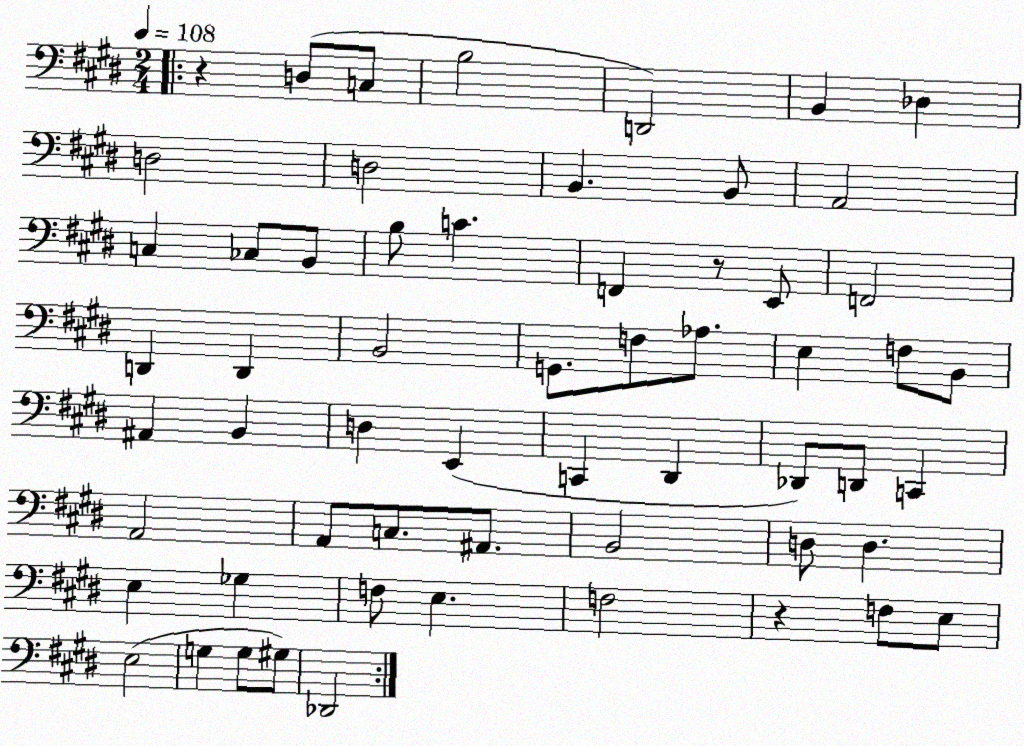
X:1
T:
M:2/4
L:1/8
Q:1/4=108
K:E clef=bass
|: z2 (=D, =C, | B,4 | =D,,4) | B,,2 _D,2 |
=D,4 | =D,4 | B,,3 B,, | A,,4 |
=C,2 _C, B,, | B, =C3 | =F,,2 z E,, | =F,,4 |
=D,,2 =D,,2 | B,,4 | =G,,3/2 =F, _A,3/2 | E,2 =F, B,, |
^A,,2 B,,2 | =D,2 (E,,2 | =C,,2 D,,2 | _D,,) =D,, =C,,2 |
A,,4 | A,, =C,3/2 ^A,,3/2 | B,,4 | =D, =D,3 |
E,2 _G,2 | =F, E,3 | =F,4 | z2 =F, E, |
(E,4 | =G,2 =G, ^G,) | _D,,4 :|